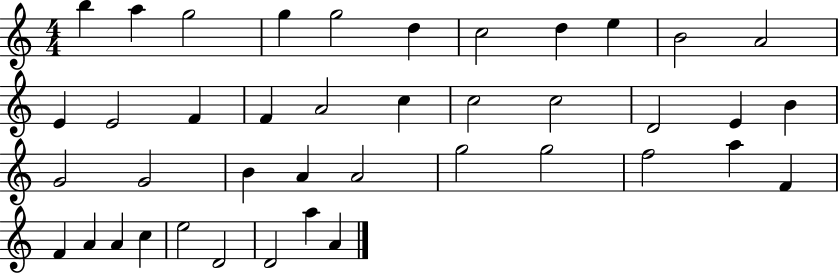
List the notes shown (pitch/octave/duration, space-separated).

B5/q A5/q G5/h G5/q G5/h D5/q C5/h D5/q E5/q B4/h A4/h E4/q E4/h F4/q F4/q A4/h C5/q C5/h C5/h D4/h E4/q B4/q G4/h G4/h B4/q A4/q A4/h G5/h G5/h F5/h A5/q F4/q F4/q A4/q A4/q C5/q E5/h D4/h D4/h A5/q A4/q